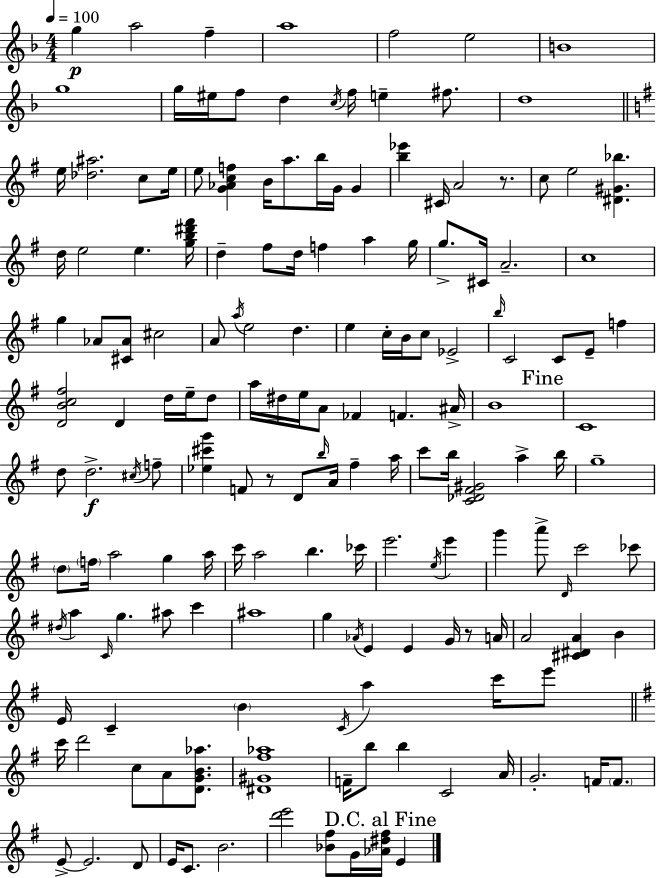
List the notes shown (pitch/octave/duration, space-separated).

G5/q A5/h F5/q A5/w F5/h E5/h B4/w G5/w G5/s E#5/s F5/e D5/q {C5/s} F5/s E5/q F#5/e. D5/w E5/s [Db5,A#5]/h. C5/e E5/s E5/e [G4,Ab4,C5,F5]/q B4/s A5/e. B5/s G4/s G4/q [B5,Eb6]/q C#4/s A4/h R/e. C5/e E5/h [D#4,G#4,Bb5]/q. D5/s E5/h E5/q. [G5,B5,D#6,F#6]/s D5/q F#5/e D5/s F5/q A5/q G5/s G5/e. C#4/s A4/h. C5/w G5/q Ab4/e [C#4,Ab4]/e C#5/h A4/e {A5/s} E5/h D5/q. E5/q C5/s B4/s C5/e Eb4/h {B5/s} C4/h C4/e E4/e F5/q [D4,B4,C5,F#5]/h D4/q D5/s E5/s D5/e A5/s D#5/s E5/s A4/e Fb4/q F4/q. A#4/s B4/w C4/w D5/e D5/h. {C#5/s} F5/e [Eb5,C#6,G6]/q F4/e R/e D4/e {B5/s} A4/s F#5/q A5/s C6/e B5/s [C4,Db4,F#4,G#4]/h A5/q B5/s G5/w D5/e F5/s A5/h G5/q A5/s C6/s A5/h B5/q. Cb6/s E6/h. {E5/s} E6/q G6/q A6/e {D4/s} C6/h Cb6/e {D#5/s} A5/q {C4/s} G5/q. A#5/e C6/q A#5/w G5/q {Ab4/s} E4/q E4/q G4/s R/e A4/s A4/h [C#4,D#4,A4]/q B4/q E4/s C4/q B4/q {C4/s} A5/q C6/s E6/e C6/s D6/h C5/e A4/e [D4,G4,B4,Ab5]/e. [D#4,G#4,F#5,Ab5]/w F4/s B5/e B5/q C4/h A4/s G4/h. F4/s F4/e. E4/e E4/h. D4/e E4/s C4/e. B4/h. [D6,E6]/h [Bb4,F#5]/e G4/s [Ab4,D#5,F#5]/s E4/q